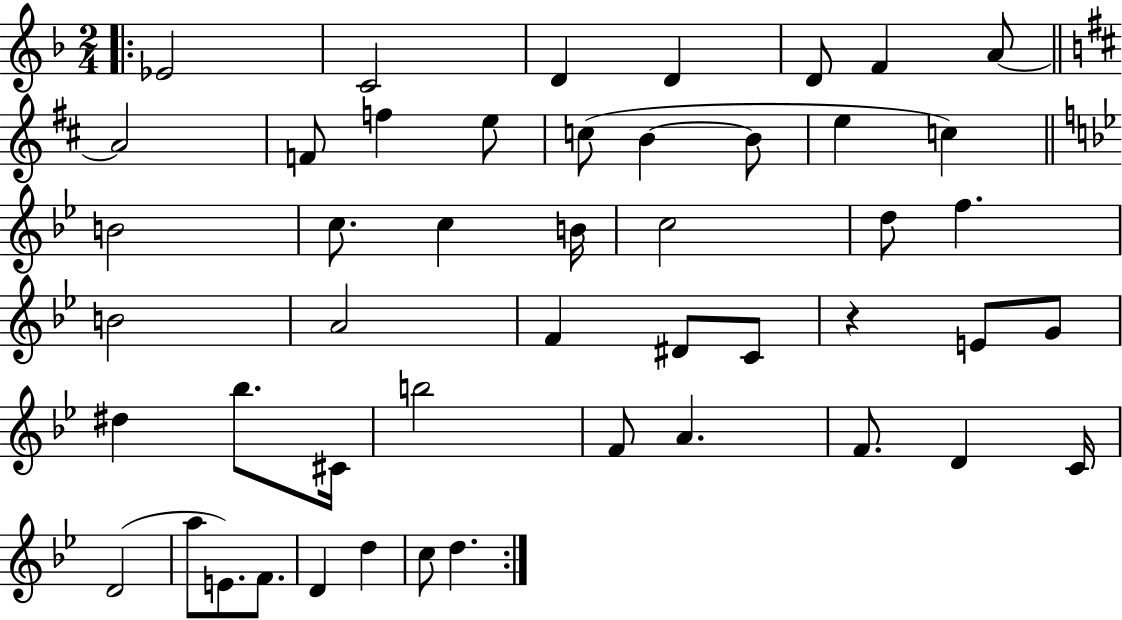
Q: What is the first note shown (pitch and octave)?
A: Eb4